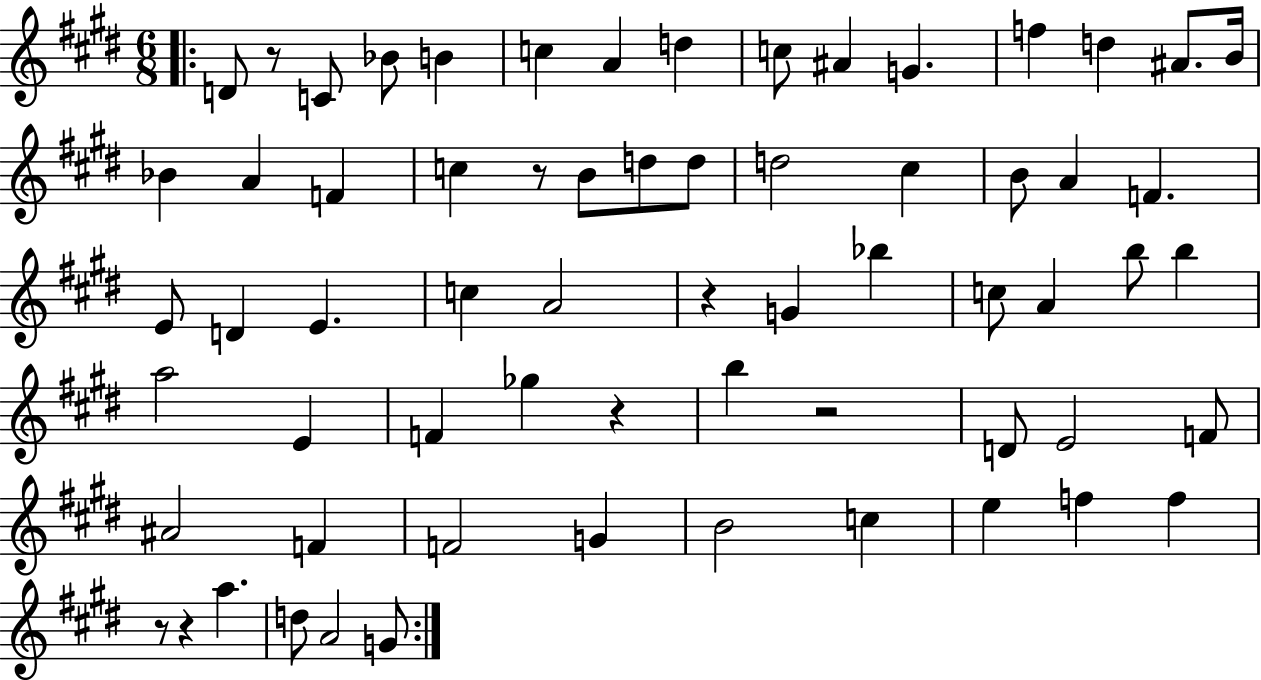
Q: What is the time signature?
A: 6/8